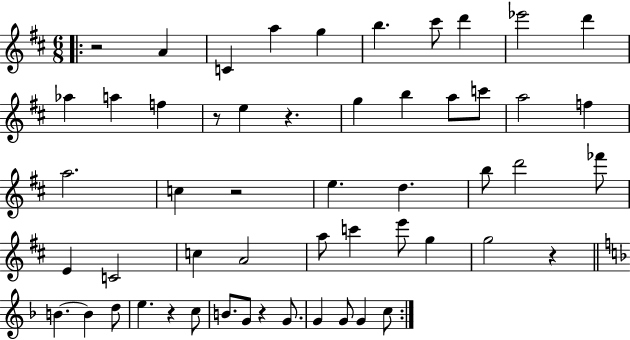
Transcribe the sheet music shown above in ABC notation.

X:1
T:
M:6/8
L:1/8
K:D
|: z4 A2 | =C2 a2 g2 | b3 c' d'2 | _e'4 d'2 |
_a2 =a2 =f2 | z e2 z3 | g2 b2 a =c' | a4 =f2 |
a6 | =c2 z4 | e3 d3 | b d'4 _f' |
E2 =C4 | =c2 A4 | a =c'2 e' g2 | g4 z2 ||
K:F
=B3- =B2 d | e3 z2 c | =B3/2 G z2 G3/2 | G2 G G2 c :|